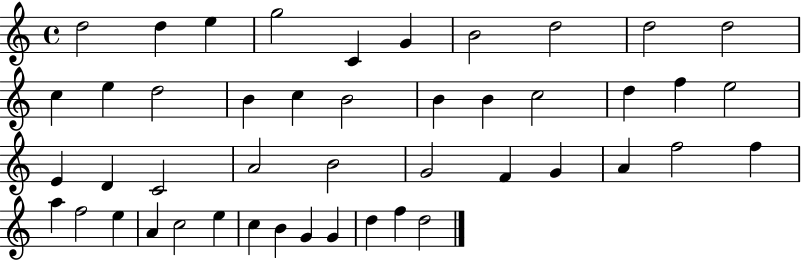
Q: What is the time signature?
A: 4/4